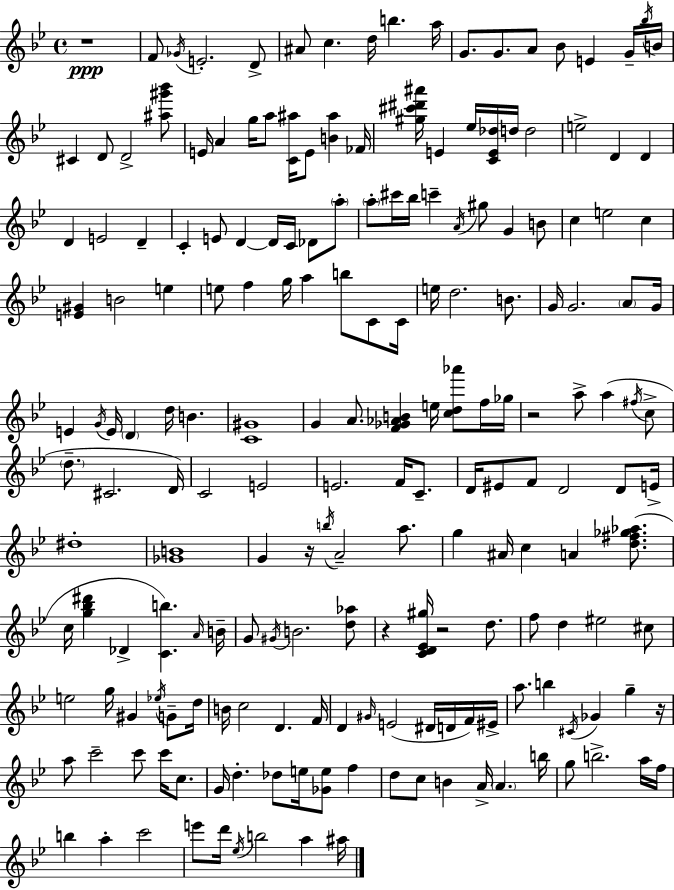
{
  \clef treble
  \time 4/4
  \defaultTimeSignature
  \key bes \major
  r1\ppp | f'8 \acciaccatura { ges'16 } e'2.-. d'8-> | ais'8 c''4. d''16 b''4. a''16 | g'8. g'8. a'8 bes'8 e'4 g'16-- \acciaccatura { bes''16 } b'16 | \break cis'4 d'8 d'2-> <ais'' gis''' bes'''>8 | e'16 a'4 g''16 a''8 <c' ais''>16 e'8 <b' ais''>4 fes'16 | <gis'' cis''' dis''' ais'''>16 e'4 ees''16 <c' e' des''>16 d''16 d''2 | e''2-> d'4 d'4 | \break d'4 e'2 d'4-- | c'4-. e'8 d'4~ d'16 c'16 des'8 \parenthesize a''8-. | \parenthesize a''8-. cis'''16 bes''16 c'''4-- \acciaccatura { a'16 } gis''8 g'4 b'8 | c''4 e''2 c''4 | \break <e' gis'>4 b'2 e''4 | e''8 f''4 g''16 a''4 b''8 c'8 c'16 | e''16 d''2. b'8. | g'16 g'2. \parenthesize a'8 g'16 | \break e'4 \acciaccatura { g'16 } e'16 \parenthesize d'4 d''16 b'4. | <c' gis'>1 | g'4 a'8. <f' ges' aes' b'>4 e''16 <c'' d'' aes'''>8 f''16 ges''16 | r2 a''8-> a''4( \acciaccatura { fis''16 } c''8-> | \break \parenthesize d''8.-- cis'2. d'16) | c'2 e'2 | e'2. f'16 c'8.-- | d'16 eis'8 f'8 d'2 d'8 e'16-> | \break dis''1-. | <ges' b'>1 | g'4 r16 \acciaccatura { b''16 } a'2-- a''8. | g''4 ais'16 c''4 a'4 <d'' fis'' ges'' aes''>8.( | \break c''16 <g'' bes'' dis'''>4 des'4-> <c' b''>4.) \grace { a'16 } b'16-- | g'8 \acciaccatura { gis'16 } b'2. <d'' aes''>8 | r4 <c' d' ees' gis''>16 r2 d''8. | f''8 d''4 eis''2 cis''8 | \break e''2 g''16 gis'4 \acciaccatura { ees''16 } g'8-- d''16 | b'16 c''2 d'4. f'16 | d'4 \grace { gis'16 } e'2( dis'16 d'16 f'16) eis'16-> | a''8. b''4 \acciaccatura { cis'16 } ges'4 g''4-- r16 | \break a''8 c'''2-- c'''8 c'''16 c''8. | g'16 d''4.-. des''8 e''16 <ges' e''>8 f''4 | d''8 c''8 b'4 a'16-> \parenthesize a'4. b''16 | g''8 b''2.-> a''16 f''16 | \break b''4 a''4-. c'''2 | e'''8 d'''16 \acciaccatura { ees''16 } b''2 a''4 ais''16 | \bar "|."
}